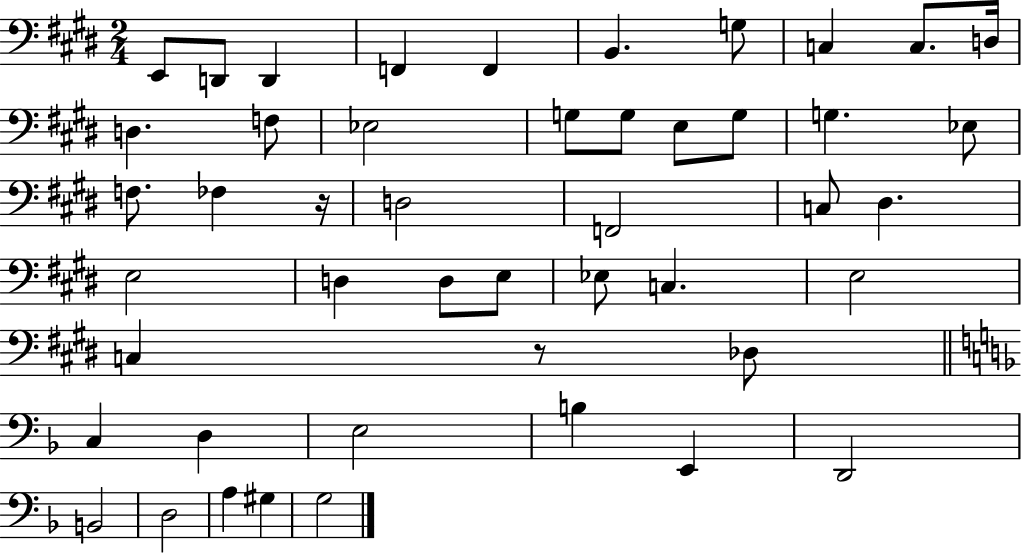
{
  \clef bass
  \numericTimeSignature
  \time 2/4
  \key e \major
  e,8 d,8 d,4 | f,4 f,4 | b,4. g8 | c4 c8. d16 | \break d4. f8 | ees2 | g8 g8 e8 g8 | g4. ees8 | \break f8. fes4 r16 | d2 | f,2 | c8 dis4. | \break e2 | d4 d8 e8 | ees8 c4. | e2 | \break c4 r8 des8 | \bar "||" \break \key f \major c4 d4 | e2 | b4 e,4 | d,2 | \break b,2 | d2 | a4 gis4 | g2 | \break \bar "|."
}